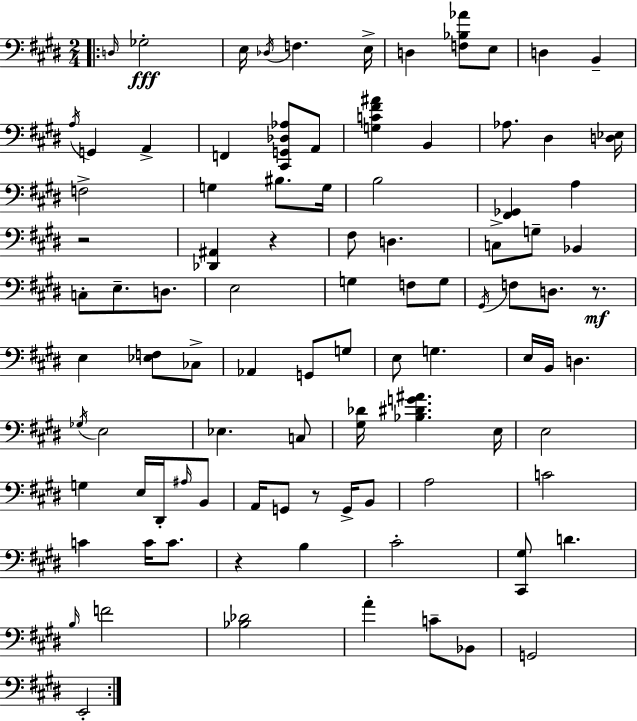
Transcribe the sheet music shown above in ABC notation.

X:1
T:
M:2/4
L:1/8
K:E clef=bass
|: {=D,/2} !fff!._G,4 | E,/2 {/_D,/2} =F,3 !accent!E,/2 | =D,2 [=F,_B,_A] E, | =D,2 !tenuto!B,,2 |
{/A,/2} =G,,2 !accent!A,,2 | =F,,2 [C,,=G,,_D,_A,] =A,, | [=G,=CF^A]2 B,,2 | _A,3/2 D,2 [=D,_E,]/2 |
!accent!=F,4 | =G,2 ^B,3/2 =G,/2 | B,4 | [F,,_G,,]2 A,2 |
z4 | [_D,,^A,,]2 z2 | F, =D,3 | !accent!=C, !tenuto!=G, _B,,2 |
.=C, !tenuto!E,3/2 =D,3/2 | E,4 | =G,2 =F, =G, | {/G,,/2} =F, =D,3/2 !mf!z3/2 |
E,2 [_E,=F,] !accent!_C, | _A,,2 =G,, =G, | E, =G,3 | E,/2 B,,/2 =D,3 |
{/_G,/2} E,4 | _E,3 =C, | [G,_D]/2 [_B,^D=G^A]3 E,/2 | E,4 |
=G,2 E,/2 .D,,/2 {^A,/2} B,, | A,,/2 =G,, z !accent!=G,,/2 B,, | A,4 | =C4 |
=C2 =C/2 =C3/2 | z2 B,2 | .C4 | [C,,G,] =D3 |
{B,/2} =F4 | [_B,_D]4 | .A2 !tenuto!=C _B,, | =G,,4 |
.E,,4 :|